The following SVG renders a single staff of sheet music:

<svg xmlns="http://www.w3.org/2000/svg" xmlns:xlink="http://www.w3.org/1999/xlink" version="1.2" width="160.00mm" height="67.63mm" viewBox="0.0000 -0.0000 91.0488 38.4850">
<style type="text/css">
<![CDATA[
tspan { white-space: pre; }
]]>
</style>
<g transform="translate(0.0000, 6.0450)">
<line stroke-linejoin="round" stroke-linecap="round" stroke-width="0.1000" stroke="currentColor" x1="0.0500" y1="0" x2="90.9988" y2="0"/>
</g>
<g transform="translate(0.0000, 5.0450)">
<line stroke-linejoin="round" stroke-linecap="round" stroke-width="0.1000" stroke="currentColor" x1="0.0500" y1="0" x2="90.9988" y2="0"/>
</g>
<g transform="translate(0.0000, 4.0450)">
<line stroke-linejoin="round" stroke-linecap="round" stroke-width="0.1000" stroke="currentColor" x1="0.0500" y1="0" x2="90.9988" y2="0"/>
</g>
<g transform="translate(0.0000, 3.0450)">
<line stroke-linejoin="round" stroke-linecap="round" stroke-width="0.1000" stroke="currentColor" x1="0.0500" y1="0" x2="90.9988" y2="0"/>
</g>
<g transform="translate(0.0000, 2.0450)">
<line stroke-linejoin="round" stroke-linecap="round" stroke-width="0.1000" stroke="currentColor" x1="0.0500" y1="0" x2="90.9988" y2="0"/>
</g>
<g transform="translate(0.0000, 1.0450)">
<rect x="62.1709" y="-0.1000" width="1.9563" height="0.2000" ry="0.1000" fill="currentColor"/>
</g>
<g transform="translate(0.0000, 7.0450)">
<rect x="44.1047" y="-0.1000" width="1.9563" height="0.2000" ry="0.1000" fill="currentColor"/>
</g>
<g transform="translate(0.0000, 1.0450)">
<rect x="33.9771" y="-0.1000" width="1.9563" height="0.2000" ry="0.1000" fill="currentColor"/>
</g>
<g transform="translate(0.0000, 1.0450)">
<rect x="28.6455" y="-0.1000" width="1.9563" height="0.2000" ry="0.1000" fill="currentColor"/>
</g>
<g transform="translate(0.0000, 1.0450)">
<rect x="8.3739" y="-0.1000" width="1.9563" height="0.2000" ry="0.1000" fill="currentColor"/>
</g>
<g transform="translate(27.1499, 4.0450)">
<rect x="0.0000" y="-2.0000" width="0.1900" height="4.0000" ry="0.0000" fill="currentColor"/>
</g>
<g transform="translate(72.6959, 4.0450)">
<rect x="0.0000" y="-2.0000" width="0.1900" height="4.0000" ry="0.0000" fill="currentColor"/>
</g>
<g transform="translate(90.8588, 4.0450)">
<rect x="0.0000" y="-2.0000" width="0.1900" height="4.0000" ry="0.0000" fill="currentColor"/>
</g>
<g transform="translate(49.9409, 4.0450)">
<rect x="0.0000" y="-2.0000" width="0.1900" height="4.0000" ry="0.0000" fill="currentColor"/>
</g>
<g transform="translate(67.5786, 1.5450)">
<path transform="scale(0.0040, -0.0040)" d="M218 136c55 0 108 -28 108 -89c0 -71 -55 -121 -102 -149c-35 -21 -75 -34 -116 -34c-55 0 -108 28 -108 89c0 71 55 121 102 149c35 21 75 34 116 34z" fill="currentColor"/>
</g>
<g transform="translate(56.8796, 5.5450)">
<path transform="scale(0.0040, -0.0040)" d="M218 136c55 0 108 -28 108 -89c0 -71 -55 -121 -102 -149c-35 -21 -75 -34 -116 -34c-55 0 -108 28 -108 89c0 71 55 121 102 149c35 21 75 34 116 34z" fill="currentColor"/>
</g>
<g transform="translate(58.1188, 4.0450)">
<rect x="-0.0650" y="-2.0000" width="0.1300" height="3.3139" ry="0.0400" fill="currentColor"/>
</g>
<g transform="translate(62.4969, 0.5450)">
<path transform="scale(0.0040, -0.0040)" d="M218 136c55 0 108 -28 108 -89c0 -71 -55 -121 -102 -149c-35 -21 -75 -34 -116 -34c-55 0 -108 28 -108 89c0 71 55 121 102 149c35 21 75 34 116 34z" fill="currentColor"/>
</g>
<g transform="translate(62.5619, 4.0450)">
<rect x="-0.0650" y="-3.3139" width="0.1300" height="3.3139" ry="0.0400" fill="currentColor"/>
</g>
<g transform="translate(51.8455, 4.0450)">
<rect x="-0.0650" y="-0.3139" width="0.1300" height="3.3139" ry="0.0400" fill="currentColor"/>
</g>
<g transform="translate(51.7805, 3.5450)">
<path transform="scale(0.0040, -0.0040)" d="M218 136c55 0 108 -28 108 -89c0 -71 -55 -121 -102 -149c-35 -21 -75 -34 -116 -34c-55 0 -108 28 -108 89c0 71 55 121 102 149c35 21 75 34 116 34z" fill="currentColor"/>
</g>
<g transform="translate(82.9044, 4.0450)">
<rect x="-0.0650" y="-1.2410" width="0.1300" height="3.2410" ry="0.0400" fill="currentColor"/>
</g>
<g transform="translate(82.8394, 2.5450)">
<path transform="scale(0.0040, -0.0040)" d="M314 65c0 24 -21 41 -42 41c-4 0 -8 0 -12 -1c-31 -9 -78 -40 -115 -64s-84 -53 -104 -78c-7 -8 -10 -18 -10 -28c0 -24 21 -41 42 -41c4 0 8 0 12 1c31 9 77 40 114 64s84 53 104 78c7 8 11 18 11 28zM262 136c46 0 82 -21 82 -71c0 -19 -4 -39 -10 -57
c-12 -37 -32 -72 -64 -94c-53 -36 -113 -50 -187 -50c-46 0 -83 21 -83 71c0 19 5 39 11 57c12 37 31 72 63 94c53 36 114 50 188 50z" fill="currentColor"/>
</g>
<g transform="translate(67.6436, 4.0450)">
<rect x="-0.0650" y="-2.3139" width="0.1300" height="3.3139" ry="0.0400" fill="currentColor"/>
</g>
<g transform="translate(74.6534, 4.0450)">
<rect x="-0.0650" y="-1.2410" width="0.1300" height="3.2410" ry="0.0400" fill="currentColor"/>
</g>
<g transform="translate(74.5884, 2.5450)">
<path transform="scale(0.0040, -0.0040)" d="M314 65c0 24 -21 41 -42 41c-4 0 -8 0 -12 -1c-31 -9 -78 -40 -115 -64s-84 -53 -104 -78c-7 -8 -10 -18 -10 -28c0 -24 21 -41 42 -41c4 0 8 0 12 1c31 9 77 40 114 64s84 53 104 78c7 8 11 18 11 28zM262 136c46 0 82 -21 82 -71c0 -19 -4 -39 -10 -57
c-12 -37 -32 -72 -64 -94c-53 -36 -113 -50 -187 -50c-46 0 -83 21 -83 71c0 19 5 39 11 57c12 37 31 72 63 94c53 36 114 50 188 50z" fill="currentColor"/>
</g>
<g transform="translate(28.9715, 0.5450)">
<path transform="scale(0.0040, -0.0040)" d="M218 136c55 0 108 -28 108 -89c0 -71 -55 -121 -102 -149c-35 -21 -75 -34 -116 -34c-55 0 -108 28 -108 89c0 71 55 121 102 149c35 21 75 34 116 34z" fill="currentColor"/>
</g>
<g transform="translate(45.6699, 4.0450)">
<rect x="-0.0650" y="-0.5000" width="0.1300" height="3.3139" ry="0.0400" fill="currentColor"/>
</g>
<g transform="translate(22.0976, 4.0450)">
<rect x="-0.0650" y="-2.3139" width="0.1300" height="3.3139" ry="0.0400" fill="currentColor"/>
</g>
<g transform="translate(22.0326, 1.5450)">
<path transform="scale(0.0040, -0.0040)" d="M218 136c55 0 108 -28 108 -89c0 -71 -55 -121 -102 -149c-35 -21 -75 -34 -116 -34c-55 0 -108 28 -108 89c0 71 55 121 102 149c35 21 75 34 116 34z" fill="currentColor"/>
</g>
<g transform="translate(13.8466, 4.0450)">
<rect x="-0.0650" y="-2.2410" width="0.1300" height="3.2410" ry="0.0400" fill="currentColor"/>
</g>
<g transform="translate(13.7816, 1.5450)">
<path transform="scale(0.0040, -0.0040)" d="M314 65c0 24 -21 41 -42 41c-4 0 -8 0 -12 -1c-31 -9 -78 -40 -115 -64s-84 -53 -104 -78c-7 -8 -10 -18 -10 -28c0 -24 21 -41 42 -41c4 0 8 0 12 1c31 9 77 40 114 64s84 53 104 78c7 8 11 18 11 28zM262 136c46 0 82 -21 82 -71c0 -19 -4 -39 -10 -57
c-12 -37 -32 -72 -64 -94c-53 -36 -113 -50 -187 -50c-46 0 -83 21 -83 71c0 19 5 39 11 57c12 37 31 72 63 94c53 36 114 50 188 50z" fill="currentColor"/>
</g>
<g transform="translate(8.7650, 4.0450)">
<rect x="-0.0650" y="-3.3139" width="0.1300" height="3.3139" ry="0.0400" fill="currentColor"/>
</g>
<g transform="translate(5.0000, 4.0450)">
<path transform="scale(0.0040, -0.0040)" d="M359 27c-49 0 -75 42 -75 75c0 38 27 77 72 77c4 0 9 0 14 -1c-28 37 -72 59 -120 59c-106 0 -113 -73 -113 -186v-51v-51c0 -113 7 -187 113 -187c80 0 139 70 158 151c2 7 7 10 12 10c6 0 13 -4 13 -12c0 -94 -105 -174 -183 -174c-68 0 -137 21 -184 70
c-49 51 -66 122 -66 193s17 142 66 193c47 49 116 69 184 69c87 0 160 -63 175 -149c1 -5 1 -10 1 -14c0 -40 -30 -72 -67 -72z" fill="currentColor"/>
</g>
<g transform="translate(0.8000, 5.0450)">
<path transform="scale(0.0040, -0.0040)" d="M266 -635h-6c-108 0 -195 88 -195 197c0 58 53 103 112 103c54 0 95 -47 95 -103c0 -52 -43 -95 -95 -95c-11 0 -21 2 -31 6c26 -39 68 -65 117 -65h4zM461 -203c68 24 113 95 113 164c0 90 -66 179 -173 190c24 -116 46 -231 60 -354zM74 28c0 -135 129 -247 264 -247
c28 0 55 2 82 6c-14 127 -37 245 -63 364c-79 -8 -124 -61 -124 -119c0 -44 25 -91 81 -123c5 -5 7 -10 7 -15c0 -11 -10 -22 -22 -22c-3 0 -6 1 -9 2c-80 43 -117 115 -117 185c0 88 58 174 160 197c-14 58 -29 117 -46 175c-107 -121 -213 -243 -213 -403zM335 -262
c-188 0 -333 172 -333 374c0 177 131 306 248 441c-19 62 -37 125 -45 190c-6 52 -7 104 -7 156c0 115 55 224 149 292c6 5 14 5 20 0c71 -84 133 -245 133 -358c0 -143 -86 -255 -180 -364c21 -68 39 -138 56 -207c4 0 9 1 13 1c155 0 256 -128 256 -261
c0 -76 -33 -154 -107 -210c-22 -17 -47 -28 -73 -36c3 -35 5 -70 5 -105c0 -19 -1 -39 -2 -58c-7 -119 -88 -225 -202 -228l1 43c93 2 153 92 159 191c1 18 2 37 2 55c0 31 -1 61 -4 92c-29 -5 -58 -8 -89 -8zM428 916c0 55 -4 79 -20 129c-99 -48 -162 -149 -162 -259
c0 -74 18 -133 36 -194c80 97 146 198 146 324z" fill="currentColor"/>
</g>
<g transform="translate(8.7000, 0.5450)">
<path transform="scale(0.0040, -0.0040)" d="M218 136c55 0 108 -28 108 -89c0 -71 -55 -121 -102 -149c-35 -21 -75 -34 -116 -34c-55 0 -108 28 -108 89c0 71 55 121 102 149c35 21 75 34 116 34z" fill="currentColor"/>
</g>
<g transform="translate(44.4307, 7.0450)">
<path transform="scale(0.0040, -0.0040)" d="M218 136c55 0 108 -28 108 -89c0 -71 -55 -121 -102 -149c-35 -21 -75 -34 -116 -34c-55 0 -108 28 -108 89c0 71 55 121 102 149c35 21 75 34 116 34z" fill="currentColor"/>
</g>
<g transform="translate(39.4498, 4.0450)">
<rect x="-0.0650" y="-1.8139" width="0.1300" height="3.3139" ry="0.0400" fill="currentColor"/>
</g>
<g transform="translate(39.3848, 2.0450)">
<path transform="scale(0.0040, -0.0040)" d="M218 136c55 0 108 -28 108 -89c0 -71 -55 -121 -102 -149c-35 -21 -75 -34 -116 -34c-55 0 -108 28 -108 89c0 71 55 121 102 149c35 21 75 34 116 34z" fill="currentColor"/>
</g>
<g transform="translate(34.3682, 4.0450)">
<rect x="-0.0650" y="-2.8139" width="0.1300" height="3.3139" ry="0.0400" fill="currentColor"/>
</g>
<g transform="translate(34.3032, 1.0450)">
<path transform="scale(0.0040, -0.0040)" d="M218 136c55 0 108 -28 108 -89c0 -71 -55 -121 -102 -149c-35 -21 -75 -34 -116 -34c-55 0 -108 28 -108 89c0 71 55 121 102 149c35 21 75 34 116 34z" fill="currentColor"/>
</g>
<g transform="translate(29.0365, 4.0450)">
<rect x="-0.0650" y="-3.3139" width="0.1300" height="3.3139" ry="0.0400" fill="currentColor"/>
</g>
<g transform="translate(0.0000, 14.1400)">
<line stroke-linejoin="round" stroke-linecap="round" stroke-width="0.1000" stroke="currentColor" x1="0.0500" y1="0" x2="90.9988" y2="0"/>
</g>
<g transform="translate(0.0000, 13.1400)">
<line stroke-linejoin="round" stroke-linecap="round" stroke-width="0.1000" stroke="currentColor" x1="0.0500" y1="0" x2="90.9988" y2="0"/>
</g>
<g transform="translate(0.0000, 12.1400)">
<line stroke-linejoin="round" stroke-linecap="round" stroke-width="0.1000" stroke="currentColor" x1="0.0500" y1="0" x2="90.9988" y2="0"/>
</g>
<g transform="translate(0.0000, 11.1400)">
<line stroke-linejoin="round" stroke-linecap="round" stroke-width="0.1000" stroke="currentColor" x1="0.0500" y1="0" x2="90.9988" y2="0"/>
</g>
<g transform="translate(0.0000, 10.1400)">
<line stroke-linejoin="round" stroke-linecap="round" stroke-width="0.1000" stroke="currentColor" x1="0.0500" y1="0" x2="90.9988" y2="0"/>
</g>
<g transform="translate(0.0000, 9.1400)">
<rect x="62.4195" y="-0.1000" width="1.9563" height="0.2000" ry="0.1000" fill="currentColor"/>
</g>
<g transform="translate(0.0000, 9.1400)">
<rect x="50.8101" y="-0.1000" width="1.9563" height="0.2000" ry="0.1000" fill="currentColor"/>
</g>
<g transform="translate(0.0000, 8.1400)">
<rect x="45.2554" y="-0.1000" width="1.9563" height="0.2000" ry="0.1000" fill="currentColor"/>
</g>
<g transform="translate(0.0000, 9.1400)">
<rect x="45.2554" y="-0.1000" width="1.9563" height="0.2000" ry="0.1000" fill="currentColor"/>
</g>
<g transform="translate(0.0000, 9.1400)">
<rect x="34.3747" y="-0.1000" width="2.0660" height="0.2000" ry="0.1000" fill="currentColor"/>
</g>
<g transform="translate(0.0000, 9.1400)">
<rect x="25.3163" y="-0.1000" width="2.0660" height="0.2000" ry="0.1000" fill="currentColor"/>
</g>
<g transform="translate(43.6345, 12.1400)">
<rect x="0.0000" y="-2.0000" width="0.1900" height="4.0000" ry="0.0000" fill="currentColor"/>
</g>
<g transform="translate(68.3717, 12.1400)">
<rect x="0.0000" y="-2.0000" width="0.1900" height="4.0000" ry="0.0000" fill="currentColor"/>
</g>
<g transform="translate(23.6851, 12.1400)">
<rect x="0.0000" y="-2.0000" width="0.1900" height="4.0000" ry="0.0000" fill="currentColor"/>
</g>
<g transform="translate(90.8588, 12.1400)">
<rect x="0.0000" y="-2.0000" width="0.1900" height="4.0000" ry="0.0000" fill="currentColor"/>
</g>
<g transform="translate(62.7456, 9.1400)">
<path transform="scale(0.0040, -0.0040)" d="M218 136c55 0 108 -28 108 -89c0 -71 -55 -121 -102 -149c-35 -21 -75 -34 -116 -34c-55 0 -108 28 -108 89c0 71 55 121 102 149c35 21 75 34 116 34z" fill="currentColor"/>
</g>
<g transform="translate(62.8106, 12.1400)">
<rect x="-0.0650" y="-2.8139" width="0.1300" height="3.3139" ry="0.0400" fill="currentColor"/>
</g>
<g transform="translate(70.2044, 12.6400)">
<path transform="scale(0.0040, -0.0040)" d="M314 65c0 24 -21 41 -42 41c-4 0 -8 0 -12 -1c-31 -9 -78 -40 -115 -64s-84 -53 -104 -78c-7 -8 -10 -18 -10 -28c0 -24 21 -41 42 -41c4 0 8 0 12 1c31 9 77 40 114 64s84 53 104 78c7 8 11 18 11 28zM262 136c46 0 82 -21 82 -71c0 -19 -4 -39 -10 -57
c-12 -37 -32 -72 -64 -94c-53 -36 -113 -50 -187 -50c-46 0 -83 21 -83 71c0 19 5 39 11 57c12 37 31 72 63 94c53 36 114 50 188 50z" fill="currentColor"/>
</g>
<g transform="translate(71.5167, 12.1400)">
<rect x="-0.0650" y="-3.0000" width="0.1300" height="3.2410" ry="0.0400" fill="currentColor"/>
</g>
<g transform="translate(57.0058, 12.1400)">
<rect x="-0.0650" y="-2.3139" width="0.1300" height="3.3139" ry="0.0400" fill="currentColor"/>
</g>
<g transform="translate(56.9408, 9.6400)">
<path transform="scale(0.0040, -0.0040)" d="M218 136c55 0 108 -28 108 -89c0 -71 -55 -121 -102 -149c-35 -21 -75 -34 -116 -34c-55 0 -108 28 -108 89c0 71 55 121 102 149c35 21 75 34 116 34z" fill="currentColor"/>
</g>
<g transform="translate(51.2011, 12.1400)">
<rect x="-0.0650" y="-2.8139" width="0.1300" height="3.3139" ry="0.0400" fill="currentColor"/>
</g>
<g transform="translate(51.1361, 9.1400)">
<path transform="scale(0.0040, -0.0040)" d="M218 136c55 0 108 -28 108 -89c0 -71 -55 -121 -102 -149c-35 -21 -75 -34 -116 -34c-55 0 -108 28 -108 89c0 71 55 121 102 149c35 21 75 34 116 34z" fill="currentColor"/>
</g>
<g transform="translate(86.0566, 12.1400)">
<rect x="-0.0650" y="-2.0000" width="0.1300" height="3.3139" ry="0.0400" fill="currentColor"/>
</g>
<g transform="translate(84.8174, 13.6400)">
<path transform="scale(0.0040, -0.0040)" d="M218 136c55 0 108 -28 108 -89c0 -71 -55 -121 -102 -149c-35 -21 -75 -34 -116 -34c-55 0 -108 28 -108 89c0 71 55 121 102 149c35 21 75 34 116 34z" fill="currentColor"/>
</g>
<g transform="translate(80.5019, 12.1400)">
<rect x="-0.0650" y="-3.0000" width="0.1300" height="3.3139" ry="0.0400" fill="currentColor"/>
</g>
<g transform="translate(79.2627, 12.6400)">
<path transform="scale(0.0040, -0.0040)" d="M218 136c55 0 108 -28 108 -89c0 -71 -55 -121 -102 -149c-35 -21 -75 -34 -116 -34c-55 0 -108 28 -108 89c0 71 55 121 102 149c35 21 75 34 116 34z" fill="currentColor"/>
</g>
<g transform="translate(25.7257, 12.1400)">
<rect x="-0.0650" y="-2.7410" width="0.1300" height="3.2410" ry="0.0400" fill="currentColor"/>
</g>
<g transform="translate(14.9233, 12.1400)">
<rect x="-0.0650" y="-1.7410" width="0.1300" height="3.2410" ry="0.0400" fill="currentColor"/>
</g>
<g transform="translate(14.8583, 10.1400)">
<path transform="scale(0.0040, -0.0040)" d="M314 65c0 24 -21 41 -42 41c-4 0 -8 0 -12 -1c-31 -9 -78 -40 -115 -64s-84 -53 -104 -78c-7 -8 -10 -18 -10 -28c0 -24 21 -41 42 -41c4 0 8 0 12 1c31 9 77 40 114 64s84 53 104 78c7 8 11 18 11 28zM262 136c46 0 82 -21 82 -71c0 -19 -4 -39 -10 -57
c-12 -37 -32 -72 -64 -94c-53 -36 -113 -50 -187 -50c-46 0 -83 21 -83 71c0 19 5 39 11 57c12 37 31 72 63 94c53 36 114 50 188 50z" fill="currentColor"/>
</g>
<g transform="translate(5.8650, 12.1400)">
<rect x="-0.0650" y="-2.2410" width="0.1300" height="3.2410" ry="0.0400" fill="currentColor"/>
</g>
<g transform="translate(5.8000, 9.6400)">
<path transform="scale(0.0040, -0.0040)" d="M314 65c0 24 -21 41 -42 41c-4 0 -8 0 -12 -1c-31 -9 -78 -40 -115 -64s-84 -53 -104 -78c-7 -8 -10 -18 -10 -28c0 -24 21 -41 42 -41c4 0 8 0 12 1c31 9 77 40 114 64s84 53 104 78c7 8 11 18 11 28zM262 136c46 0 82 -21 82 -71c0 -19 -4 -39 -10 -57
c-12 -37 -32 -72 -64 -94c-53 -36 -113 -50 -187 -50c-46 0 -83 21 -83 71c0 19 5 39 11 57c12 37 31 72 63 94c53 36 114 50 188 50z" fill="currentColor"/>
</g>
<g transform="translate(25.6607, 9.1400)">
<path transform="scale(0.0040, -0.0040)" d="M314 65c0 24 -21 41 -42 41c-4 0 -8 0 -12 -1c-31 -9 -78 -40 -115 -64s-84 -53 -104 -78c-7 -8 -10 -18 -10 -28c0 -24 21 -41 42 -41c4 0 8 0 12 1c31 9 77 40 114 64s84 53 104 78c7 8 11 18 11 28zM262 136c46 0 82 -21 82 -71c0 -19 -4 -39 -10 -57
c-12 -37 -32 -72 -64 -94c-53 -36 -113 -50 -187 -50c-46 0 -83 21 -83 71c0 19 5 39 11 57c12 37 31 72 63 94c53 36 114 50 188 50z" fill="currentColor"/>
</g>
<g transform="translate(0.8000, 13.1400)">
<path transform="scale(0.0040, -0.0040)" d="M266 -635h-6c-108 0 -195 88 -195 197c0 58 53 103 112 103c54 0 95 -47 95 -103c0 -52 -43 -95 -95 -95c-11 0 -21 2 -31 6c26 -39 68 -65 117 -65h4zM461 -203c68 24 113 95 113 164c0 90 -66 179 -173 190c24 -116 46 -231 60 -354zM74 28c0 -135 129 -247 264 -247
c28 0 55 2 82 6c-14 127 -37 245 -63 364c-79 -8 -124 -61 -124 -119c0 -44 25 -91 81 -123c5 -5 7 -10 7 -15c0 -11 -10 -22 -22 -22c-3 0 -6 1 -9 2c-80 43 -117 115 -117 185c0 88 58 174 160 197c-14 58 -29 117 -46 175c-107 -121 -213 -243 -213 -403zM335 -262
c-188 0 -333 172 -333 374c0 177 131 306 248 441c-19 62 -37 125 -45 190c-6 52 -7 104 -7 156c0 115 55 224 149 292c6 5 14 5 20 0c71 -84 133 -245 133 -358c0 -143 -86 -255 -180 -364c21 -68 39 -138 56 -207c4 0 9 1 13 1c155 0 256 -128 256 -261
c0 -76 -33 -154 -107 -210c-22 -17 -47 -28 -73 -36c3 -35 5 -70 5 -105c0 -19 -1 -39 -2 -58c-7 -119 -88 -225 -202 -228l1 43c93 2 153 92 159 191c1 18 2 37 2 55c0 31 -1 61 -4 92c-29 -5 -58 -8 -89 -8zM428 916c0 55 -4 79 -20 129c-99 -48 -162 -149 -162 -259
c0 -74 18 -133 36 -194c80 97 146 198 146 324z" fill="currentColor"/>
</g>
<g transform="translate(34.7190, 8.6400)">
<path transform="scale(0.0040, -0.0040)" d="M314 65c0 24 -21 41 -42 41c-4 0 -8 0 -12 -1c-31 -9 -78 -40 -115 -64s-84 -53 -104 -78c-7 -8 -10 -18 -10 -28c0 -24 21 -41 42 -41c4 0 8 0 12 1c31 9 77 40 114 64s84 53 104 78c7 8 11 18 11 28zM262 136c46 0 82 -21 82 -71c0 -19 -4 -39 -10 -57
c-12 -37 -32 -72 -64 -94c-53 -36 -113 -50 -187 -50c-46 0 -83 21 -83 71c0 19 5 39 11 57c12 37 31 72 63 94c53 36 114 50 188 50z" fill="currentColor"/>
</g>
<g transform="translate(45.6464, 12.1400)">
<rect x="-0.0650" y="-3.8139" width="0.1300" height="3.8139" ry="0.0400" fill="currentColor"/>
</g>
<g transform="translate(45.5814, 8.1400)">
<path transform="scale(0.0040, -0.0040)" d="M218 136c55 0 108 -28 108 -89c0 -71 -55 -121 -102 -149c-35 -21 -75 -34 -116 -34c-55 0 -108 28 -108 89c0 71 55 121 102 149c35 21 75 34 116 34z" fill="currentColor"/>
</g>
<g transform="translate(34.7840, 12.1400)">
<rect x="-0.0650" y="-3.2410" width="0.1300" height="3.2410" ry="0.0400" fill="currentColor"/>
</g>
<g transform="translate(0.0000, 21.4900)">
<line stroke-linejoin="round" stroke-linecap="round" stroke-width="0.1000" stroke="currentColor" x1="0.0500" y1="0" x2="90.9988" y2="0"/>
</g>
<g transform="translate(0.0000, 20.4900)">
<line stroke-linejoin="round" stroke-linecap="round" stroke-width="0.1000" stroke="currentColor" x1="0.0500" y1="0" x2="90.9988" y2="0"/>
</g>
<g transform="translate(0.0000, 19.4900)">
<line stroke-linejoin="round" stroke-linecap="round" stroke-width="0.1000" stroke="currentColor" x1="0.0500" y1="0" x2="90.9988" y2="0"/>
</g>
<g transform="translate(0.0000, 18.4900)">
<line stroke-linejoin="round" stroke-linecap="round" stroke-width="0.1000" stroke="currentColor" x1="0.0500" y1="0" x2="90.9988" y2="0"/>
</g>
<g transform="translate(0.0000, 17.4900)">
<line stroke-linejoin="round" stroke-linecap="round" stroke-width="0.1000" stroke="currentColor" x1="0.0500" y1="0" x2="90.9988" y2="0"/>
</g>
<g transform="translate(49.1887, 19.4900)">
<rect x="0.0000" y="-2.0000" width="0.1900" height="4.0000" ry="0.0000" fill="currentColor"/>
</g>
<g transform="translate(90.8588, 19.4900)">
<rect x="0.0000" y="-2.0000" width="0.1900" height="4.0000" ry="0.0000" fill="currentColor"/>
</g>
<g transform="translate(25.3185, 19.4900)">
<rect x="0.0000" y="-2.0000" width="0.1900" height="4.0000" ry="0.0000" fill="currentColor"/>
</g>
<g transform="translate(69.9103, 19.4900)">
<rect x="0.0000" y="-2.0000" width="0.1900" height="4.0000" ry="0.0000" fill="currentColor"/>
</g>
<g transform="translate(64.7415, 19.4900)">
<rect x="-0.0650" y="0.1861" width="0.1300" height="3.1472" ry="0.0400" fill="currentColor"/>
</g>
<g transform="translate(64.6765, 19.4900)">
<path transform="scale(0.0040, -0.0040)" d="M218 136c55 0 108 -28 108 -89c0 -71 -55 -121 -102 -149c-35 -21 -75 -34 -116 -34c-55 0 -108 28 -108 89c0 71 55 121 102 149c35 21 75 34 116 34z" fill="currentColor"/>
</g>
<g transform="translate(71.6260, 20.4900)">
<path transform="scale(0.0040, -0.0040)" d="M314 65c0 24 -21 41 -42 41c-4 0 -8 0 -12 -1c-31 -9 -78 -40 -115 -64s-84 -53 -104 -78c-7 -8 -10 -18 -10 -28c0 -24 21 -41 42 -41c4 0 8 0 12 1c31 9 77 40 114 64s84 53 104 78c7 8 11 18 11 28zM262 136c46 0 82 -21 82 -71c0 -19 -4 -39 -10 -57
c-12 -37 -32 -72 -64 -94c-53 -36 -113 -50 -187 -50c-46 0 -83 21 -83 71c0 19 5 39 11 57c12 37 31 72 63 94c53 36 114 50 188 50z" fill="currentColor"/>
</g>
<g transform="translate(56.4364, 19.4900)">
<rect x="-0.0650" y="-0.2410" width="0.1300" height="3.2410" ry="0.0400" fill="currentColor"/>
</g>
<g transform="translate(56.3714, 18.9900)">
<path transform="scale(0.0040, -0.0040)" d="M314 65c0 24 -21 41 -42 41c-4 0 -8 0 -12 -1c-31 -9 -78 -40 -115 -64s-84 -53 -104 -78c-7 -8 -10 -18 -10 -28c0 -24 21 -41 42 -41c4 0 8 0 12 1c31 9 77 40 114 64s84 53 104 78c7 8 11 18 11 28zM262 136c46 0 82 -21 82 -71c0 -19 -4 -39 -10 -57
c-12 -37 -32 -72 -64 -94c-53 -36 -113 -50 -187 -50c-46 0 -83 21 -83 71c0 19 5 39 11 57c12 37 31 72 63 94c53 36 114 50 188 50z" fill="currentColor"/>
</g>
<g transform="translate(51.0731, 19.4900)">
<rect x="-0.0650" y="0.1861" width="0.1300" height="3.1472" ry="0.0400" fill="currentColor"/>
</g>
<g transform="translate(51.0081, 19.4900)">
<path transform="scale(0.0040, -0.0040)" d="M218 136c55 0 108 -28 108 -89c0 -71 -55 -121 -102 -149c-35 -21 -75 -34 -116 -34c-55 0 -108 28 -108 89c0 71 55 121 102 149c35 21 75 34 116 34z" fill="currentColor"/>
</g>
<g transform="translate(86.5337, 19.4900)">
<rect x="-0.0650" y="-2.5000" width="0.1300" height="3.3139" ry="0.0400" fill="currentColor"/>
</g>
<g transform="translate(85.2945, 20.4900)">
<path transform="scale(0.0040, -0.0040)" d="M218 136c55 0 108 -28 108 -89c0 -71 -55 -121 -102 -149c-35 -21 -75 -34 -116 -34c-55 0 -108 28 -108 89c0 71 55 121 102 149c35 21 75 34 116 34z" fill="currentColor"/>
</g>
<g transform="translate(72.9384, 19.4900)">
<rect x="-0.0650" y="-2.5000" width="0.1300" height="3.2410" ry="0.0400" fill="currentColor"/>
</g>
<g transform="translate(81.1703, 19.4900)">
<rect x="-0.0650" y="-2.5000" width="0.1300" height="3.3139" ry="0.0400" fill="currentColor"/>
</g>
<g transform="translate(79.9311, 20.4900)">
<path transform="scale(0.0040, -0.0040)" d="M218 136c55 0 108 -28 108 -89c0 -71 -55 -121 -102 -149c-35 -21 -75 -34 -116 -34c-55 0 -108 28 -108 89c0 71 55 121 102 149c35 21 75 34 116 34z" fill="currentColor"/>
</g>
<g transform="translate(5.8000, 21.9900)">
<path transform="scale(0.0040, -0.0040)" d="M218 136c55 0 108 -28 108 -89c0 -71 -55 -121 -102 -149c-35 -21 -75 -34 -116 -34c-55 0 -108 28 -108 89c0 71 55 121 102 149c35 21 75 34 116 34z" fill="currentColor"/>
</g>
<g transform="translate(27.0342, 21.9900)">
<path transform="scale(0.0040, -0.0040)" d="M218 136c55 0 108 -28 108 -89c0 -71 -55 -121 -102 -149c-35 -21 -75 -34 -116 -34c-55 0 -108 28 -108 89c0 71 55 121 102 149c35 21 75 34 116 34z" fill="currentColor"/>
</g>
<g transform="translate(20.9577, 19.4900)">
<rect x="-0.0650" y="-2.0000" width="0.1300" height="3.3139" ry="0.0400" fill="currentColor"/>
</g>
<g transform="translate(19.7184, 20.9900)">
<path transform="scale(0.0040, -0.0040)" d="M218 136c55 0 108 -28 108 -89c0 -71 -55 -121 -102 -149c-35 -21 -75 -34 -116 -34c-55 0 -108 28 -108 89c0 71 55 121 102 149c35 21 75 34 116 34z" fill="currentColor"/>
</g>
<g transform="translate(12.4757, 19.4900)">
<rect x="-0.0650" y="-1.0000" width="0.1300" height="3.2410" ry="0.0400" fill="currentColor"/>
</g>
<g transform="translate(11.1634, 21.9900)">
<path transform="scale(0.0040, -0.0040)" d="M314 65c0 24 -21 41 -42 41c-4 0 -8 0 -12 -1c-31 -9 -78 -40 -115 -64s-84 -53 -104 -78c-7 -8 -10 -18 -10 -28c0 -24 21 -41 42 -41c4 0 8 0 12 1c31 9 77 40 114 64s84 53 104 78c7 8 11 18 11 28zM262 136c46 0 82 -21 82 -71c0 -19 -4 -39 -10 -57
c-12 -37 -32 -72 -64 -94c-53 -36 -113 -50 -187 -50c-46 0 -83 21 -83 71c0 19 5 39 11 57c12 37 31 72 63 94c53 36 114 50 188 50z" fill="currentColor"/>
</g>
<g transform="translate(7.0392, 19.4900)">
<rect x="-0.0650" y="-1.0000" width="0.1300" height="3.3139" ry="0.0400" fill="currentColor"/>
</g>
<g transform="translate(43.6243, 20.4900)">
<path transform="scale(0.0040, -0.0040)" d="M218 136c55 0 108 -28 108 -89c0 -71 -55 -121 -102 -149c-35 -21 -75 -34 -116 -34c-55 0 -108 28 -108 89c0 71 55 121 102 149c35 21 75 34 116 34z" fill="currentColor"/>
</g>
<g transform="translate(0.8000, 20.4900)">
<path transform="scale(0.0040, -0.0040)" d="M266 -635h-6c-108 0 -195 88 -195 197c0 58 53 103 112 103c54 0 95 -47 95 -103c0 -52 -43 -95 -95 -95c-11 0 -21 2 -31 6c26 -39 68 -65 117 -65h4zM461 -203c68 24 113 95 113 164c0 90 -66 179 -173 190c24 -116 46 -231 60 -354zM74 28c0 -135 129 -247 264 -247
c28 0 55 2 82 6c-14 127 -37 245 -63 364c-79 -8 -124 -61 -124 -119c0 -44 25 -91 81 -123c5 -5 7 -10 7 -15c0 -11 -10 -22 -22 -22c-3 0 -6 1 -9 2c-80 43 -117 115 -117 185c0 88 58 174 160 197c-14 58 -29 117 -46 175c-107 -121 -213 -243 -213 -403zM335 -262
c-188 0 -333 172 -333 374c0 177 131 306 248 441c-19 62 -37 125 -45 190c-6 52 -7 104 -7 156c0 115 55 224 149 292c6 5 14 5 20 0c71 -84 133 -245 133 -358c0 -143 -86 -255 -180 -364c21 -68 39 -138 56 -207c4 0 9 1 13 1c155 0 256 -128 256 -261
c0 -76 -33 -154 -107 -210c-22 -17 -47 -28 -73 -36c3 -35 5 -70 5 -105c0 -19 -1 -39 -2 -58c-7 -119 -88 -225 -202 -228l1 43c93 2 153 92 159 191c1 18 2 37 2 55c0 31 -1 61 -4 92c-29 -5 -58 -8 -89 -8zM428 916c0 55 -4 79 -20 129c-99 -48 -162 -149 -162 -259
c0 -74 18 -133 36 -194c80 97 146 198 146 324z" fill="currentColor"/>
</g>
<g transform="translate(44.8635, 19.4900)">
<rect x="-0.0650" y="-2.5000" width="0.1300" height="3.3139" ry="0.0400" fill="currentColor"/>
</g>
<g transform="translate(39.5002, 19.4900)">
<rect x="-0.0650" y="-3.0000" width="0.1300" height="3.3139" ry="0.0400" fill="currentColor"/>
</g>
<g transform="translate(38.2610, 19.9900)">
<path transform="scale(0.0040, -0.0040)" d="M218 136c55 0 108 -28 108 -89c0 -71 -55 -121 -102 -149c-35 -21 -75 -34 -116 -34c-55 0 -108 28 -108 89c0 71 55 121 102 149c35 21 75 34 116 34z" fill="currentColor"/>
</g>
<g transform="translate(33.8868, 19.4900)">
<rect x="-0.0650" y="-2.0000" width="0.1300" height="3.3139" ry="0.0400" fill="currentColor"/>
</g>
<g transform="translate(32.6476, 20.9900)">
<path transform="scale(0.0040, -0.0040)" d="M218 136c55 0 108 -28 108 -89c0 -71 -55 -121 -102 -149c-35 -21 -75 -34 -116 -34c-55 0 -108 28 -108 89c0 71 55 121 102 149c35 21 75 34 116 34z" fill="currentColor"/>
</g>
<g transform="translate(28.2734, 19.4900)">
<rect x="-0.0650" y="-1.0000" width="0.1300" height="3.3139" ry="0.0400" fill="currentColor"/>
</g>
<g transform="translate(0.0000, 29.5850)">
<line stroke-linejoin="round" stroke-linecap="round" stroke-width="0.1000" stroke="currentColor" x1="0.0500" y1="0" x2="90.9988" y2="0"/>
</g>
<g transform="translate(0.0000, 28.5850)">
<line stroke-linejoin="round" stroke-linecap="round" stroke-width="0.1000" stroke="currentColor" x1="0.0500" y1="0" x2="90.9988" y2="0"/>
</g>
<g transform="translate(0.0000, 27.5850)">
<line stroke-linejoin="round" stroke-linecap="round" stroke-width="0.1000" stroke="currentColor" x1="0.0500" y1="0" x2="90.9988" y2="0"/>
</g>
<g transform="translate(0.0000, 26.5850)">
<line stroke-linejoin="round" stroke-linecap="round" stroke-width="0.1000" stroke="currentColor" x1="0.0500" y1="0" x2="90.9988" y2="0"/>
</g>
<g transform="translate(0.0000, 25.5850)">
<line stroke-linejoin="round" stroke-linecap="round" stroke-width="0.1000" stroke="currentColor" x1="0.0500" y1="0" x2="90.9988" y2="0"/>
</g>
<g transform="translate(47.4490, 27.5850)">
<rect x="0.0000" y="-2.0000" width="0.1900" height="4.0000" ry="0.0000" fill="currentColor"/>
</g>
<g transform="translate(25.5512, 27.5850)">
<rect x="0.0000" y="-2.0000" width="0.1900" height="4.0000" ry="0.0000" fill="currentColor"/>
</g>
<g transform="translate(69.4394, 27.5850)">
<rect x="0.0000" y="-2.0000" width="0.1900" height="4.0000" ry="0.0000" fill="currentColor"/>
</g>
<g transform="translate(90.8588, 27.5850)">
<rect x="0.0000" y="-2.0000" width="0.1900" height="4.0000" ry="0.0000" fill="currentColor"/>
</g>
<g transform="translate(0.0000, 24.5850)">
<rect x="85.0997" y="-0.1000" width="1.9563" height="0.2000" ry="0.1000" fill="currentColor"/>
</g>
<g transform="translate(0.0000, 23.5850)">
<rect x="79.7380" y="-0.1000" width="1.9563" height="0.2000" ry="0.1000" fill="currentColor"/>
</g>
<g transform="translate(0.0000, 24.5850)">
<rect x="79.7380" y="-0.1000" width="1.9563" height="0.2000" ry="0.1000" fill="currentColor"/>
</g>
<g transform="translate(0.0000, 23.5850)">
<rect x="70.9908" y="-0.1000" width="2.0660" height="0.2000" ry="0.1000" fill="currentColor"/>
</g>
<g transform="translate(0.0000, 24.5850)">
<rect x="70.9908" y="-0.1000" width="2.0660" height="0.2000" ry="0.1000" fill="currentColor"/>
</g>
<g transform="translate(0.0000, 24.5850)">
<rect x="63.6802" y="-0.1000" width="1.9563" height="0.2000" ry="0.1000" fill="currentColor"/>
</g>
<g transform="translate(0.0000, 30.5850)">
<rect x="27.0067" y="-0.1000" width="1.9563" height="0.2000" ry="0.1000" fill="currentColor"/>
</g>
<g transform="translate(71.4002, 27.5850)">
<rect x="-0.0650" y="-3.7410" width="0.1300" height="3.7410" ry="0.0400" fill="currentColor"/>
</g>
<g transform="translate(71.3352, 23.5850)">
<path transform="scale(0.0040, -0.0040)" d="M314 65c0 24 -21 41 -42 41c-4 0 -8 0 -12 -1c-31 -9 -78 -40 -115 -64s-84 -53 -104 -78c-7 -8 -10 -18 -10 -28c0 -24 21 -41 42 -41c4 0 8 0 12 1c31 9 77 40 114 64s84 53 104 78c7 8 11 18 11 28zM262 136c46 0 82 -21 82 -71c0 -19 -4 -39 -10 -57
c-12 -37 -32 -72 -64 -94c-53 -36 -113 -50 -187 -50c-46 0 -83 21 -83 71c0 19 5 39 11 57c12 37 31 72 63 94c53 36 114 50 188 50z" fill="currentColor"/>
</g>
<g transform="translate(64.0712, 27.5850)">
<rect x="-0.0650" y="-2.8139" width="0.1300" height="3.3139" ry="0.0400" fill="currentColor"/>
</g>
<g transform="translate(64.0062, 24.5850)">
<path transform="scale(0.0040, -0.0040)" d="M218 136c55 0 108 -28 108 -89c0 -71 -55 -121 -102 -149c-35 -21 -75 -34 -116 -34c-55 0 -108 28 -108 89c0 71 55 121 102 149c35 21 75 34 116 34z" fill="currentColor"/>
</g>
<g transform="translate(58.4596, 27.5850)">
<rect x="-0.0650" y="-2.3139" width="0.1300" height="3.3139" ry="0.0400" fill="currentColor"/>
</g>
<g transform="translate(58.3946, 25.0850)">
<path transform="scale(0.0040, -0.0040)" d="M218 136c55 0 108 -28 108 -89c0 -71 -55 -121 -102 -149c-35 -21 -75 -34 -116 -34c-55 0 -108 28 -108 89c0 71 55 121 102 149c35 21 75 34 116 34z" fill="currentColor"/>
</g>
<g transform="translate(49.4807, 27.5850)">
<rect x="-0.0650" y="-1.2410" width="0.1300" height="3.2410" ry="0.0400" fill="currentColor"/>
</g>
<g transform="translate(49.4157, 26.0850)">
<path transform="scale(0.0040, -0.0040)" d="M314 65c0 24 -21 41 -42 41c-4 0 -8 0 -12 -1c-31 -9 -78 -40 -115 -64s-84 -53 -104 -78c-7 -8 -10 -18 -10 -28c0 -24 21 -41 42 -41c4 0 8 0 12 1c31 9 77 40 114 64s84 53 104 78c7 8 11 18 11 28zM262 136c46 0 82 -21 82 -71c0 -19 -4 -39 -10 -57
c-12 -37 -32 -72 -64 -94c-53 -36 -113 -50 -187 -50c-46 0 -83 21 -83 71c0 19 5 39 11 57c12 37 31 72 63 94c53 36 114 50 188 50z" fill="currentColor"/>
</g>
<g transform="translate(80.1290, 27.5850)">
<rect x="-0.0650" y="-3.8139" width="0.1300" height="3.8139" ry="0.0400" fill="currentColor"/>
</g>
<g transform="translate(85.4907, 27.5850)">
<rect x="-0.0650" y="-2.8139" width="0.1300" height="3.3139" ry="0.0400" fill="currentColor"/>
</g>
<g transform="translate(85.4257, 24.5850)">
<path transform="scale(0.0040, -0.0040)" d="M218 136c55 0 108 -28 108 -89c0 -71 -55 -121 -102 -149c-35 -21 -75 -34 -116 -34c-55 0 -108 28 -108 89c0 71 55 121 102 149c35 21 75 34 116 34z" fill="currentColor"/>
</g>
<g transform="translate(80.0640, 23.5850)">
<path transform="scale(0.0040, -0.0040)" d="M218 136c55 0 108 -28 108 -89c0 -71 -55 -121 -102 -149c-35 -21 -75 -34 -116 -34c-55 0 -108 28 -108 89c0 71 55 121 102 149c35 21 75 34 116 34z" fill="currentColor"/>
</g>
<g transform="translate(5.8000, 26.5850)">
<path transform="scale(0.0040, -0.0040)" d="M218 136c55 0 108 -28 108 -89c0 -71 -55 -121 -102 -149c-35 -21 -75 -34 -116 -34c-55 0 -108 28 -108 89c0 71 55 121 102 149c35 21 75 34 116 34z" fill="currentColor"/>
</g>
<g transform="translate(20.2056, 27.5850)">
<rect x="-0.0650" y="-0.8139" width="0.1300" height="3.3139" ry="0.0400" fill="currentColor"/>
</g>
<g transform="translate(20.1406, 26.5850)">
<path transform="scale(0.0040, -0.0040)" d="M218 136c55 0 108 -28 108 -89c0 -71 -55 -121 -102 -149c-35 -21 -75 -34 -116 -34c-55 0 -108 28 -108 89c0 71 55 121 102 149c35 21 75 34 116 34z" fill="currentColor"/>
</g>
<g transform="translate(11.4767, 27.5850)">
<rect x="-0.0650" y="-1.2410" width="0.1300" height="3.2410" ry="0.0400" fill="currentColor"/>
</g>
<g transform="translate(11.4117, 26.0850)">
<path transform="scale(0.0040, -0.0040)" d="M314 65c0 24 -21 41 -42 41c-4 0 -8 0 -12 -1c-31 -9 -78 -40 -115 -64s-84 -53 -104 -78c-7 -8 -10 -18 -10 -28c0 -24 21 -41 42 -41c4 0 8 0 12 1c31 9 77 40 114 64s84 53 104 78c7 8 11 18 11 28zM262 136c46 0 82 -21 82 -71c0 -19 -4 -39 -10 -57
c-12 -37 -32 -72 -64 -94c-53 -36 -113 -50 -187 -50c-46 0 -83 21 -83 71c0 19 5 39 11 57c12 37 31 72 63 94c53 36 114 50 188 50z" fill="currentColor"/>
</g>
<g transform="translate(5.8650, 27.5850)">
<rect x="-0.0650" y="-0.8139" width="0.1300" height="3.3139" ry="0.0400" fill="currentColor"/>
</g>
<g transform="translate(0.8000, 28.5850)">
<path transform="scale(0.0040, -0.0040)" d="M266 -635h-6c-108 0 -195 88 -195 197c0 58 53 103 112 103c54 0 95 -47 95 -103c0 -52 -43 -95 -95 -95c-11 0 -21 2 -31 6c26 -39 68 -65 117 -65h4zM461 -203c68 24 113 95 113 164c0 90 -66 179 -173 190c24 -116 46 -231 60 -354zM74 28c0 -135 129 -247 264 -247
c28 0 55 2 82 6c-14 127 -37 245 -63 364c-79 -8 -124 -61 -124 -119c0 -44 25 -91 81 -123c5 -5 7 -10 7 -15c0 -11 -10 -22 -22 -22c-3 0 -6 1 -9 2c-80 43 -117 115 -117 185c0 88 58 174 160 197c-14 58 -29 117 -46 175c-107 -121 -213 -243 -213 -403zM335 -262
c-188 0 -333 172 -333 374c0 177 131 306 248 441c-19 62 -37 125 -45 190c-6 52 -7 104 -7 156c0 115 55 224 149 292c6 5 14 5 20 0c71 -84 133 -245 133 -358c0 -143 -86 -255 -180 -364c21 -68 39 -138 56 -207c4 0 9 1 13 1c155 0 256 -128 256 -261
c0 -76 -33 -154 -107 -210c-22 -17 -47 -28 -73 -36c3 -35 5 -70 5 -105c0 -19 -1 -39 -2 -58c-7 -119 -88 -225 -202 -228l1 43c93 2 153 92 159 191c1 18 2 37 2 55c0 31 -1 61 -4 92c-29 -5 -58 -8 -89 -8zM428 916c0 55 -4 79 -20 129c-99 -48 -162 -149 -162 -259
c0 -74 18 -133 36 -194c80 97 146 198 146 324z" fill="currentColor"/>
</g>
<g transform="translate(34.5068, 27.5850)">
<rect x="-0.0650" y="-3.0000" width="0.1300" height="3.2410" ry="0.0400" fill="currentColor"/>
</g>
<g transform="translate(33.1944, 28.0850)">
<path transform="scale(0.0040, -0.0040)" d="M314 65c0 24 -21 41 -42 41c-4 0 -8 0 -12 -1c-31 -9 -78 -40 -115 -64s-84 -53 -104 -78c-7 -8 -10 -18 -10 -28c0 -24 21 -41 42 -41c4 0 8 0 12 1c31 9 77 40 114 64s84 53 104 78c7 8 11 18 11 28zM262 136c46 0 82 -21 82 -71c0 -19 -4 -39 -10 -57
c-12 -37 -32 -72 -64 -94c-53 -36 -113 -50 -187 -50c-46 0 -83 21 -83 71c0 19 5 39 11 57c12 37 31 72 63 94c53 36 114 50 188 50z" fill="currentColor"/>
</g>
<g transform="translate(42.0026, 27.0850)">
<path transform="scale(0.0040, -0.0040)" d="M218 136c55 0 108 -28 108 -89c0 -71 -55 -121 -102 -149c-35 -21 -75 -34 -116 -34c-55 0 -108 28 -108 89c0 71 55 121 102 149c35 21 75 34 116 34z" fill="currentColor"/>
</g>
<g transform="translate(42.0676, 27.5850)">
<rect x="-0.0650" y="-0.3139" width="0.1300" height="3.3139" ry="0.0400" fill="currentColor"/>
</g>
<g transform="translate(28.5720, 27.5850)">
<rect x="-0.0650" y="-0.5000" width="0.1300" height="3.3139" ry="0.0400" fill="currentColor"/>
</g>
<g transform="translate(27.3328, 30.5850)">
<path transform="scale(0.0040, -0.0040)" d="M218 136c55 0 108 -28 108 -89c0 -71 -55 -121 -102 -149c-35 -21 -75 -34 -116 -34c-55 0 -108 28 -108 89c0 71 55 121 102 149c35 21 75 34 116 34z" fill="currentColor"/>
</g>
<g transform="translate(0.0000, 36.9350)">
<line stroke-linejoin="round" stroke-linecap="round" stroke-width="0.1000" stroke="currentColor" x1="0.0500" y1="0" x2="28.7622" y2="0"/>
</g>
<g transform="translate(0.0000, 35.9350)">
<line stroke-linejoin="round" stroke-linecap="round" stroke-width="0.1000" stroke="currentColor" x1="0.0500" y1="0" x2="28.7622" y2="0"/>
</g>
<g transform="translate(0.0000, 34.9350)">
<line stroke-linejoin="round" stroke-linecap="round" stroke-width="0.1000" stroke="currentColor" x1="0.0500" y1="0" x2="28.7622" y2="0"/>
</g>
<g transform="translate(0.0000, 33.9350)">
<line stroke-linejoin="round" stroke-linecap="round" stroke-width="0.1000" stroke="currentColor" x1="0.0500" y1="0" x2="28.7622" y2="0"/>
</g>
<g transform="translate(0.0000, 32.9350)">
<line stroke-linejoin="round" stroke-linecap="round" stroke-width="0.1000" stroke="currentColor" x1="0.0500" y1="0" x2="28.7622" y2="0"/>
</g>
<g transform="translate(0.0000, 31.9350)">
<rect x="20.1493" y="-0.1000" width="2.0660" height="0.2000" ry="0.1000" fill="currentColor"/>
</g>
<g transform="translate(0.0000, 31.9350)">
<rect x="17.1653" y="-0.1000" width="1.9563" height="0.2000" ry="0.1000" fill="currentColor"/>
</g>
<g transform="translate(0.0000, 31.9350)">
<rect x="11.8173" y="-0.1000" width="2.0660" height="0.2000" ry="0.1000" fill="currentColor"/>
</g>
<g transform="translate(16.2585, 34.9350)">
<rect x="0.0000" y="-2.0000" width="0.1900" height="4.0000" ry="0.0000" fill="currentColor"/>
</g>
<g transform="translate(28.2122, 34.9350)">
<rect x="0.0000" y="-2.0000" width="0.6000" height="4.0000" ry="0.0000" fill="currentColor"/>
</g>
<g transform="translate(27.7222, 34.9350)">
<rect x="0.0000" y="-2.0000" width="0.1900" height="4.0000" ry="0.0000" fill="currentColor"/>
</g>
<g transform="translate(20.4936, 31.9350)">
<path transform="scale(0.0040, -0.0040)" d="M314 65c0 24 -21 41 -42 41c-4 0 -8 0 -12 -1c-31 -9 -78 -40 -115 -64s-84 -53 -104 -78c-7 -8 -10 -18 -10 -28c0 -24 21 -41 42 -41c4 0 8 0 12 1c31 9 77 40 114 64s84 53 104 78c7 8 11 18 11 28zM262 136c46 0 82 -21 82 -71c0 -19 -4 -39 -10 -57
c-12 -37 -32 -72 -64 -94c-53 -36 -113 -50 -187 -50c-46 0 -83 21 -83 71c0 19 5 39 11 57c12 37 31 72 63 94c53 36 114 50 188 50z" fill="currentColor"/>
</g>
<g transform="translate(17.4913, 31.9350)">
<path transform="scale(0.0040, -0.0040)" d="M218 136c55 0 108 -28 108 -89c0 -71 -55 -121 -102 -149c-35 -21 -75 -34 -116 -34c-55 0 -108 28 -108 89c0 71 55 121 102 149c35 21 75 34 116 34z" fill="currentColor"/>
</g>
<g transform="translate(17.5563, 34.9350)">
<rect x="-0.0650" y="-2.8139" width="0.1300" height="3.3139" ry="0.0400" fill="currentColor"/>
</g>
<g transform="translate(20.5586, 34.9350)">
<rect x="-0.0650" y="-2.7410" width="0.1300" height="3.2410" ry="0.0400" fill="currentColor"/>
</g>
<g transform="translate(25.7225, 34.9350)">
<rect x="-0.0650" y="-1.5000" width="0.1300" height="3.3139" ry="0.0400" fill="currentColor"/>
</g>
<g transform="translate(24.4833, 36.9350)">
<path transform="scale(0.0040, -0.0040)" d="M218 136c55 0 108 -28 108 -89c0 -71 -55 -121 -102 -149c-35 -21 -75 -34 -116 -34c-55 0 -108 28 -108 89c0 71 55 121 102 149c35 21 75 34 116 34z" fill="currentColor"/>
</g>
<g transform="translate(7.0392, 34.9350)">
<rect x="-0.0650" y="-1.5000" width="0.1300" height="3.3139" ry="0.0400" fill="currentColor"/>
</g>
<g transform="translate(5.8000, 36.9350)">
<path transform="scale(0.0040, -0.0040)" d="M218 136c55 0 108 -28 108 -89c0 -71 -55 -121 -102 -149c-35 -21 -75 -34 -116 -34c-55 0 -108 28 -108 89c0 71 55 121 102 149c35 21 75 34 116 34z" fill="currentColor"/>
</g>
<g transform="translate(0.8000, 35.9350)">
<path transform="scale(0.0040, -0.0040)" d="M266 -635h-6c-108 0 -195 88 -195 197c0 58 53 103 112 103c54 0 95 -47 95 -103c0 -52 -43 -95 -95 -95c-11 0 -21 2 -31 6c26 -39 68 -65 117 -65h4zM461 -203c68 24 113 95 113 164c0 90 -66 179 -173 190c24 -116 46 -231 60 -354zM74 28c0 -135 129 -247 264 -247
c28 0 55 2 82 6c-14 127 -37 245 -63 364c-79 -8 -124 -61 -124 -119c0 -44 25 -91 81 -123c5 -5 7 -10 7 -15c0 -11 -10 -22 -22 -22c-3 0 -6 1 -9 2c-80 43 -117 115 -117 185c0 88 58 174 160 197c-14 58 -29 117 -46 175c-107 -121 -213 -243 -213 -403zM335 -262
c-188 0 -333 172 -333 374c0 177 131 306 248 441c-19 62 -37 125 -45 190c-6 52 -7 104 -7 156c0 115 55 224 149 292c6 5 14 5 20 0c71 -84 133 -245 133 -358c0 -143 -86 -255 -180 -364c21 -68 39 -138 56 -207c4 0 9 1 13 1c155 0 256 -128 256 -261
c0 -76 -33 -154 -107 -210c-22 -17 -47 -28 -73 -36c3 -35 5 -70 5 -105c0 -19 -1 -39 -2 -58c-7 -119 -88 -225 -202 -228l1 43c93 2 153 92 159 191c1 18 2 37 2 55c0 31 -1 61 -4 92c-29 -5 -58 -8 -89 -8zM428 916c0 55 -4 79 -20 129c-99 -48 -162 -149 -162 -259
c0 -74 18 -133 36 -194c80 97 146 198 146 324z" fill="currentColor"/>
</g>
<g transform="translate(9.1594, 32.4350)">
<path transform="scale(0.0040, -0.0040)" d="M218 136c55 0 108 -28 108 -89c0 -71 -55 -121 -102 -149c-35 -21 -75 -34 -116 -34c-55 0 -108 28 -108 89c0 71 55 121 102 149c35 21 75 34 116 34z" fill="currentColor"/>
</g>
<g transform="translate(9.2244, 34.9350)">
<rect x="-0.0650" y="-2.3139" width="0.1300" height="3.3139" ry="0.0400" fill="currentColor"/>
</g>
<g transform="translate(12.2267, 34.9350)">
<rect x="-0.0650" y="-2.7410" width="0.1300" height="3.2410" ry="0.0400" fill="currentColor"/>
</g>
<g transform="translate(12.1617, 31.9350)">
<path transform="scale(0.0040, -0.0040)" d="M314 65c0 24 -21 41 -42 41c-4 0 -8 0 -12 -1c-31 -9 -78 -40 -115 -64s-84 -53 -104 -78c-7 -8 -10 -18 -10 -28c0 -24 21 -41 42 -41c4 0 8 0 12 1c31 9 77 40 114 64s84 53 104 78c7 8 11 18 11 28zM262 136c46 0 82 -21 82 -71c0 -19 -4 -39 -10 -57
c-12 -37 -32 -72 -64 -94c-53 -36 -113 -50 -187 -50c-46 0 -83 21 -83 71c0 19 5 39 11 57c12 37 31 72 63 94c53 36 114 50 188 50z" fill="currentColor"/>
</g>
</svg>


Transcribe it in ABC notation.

X:1
T:
M:C
L:1/8
K:C
b2 g4 g2 | b2 a2 f2 C2 | c2 F2 b2 g2 | e4 e4 |
g4 f4 | a4 b4 | c'2 a2 g2 a2 | A4 A2 F2 |
D2 D4 F2 | D2 F2 A2 G2 | B2 c4 B2 | G4 G2 G2 |
d2 e4 d2 | C2 A4 c2 | e4 g2 a2 | c'4 c'2 a2 |
E2 g2 a4 | a2 a4 E2 |]